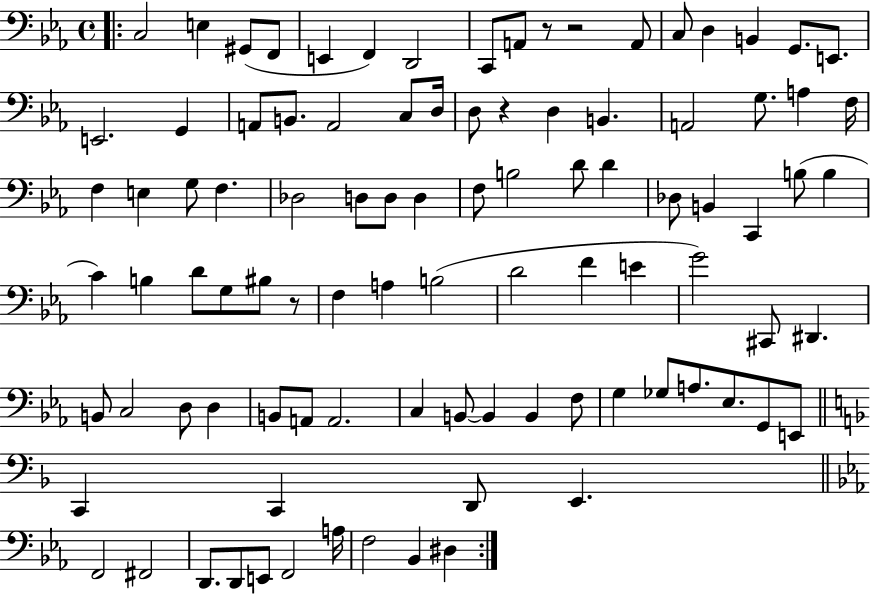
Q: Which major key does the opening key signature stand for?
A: Eb major